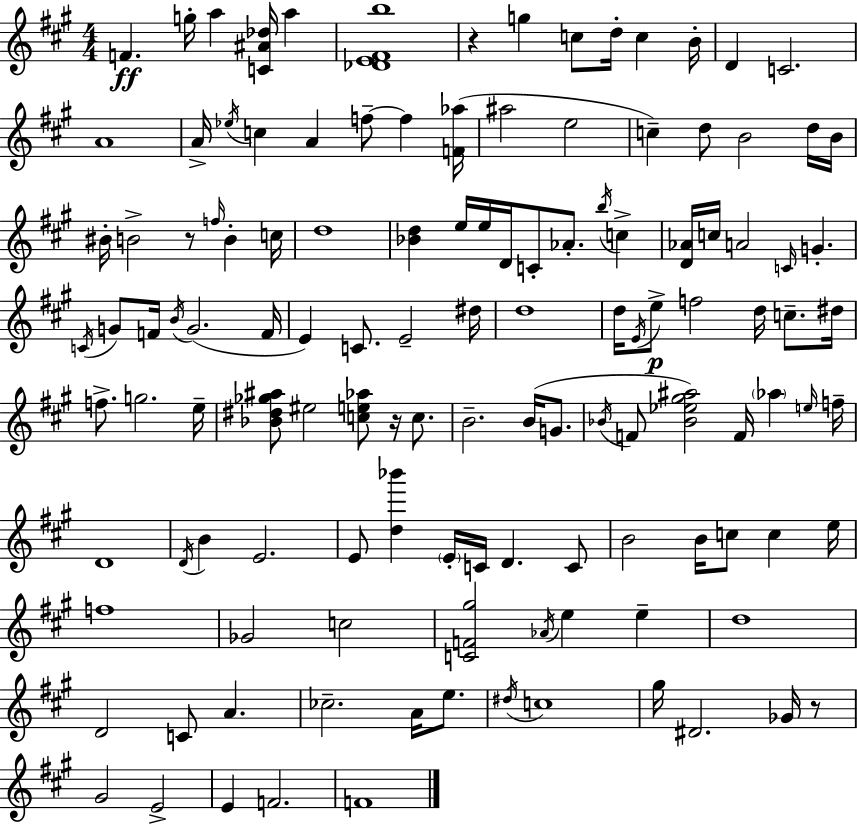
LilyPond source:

{
  \clef treble
  \numericTimeSignature
  \time 4/4
  \key a \major
  f'4.\ff g''16-. a''4 <c' ais' des''>16 a''4 | <des' e' fis' b''>1 | r4 g''4 c''8 d''16-. c''4 b'16-. | d'4 c'2. | \break a'1 | a'16-> \acciaccatura { ees''16 } c''4 a'4 f''8--~ f''4 <f' aes''>16( | ais''2 e''2 | c''4--) d''8 b'2 d''16 b'16 | \break bis'16-. b'2-> r8 \grace { f''16 } b'4-. c''16 | d''1 | <bes' d''>4 e''16 e''16 d'16 c'8-. aes'8.-. \acciaccatura { b''16 } c''4-> | <d' aes'>16 c''16 a'2 \grace { c'16 } g'4.-. | \break \acciaccatura { c'16 } g'8 f'16 \acciaccatura { b'16 } g'2.( f'16 | e'4) c'8. e'2-- dis''16 | d''1 | d''16 \acciaccatura { e'16 } e''8->\p f''2 d''16 c''8.-- dis''16 | \break f''8.-> g''2. e''16-- | <bes' dis'' ges'' ais''>8 eis''2 <c'' e'' aes''>8 r16 c''8. | b'2.-- b'16( g'8. | \acciaccatura { bes'16 } f'8 <bes' ees'' gis'' ais''>2) f'16 \parenthesize aes''4 \grace { e''16 } f''16-- | \break d'1 | \acciaccatura { d'16 } b'4 e'2. | e'8 <d'' bes'''>4 \parenthesize e'16-. c'16 d'4. c'8 | b'2 b'16 c''8 c''4 e''16 | \break f''1 | ges'2 c''2 | <c' f' gis''>2 \acciaccatura { aes'16 } e''4 e''4-- | d''1 | \break d'2 c'8 a'4. | ces''2.-- a'16 e''8. | \acciaccatura { dis''16 } c''1 | gis''16 dis'2. ges'16 r8 | \break gis'2 e'2-> | e'4 f'2. | f'1 | \bar "|."
}